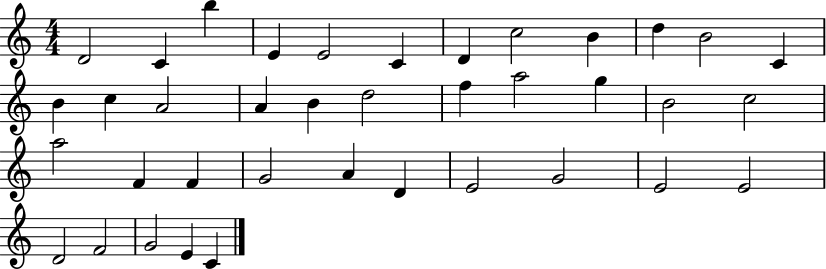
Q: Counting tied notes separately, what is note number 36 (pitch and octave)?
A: G4